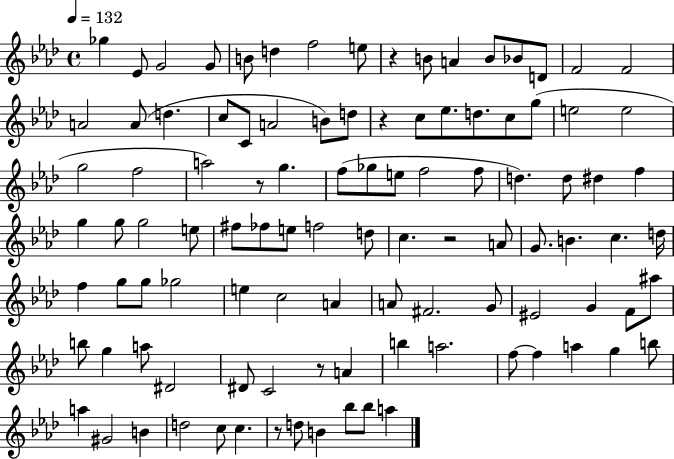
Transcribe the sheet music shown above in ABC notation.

X:1
T:
M:C
L:1/8
Q:1/4=132
K:Ab
_g2 E =G4 =G | =B =d2 f4 =e | z2 =B =A2 =B _B =D | F4 F4 |
=A4 (=A =d3 | c C =A4 =B) =d | z2 c e3/2 =d3/2 c (g | =e4 =e4 |
g4 f4 | =a4) z g3 | (f _g =e f4 f | =d3) =d ^d2 f2 |
g2 g g4 =e | ^f _f =e =f4 =d | c3 z4 =A | G3/2 =B3 c3 =d/2 |
f2 g g _g4 | =e2 c4 =A2 | =A ^F6 G | ^E4 G2 F ^a |
=b g2 =a ^D4 | ^D C4 z =A2 | =b2 =a6 | f- f2 =a2 g2 =b |
=a2 ^G4 =B2 | =d4 c c3 | z =d =B2 _b _b =a2 |]